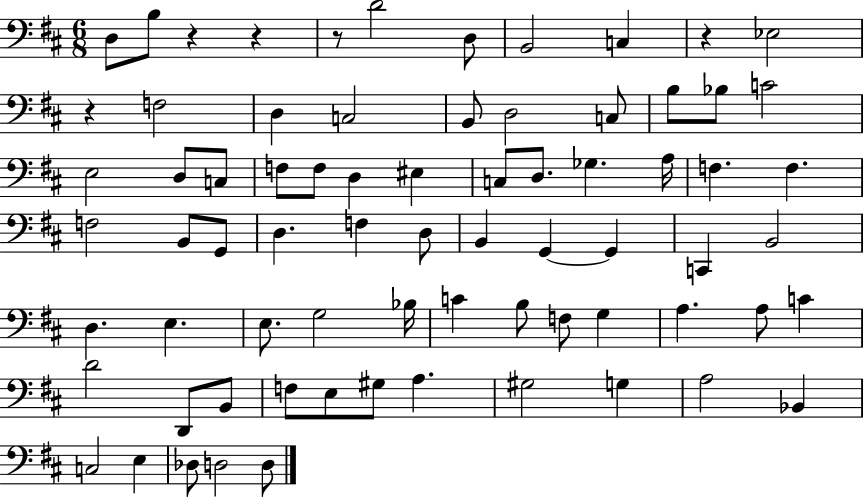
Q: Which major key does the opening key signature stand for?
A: D major